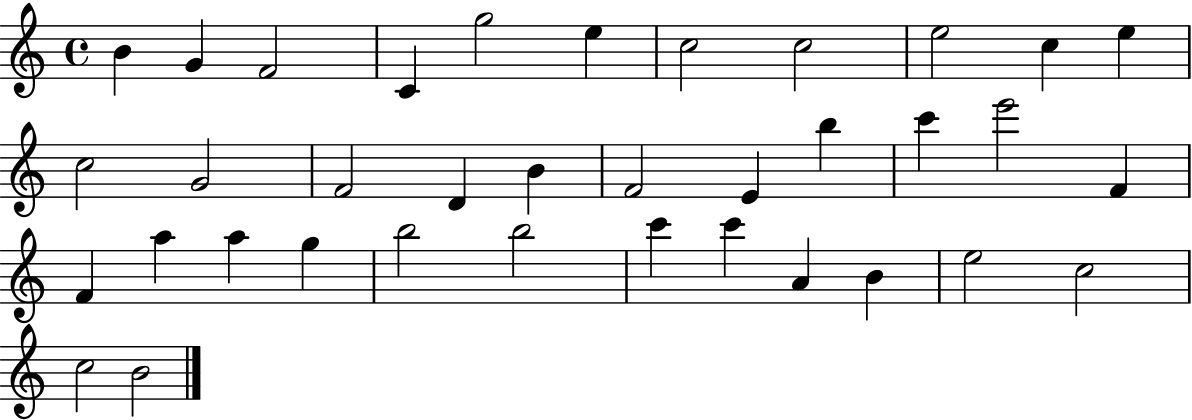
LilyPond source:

{
  \clef treble
  \time 4/4
  \defaultTimeSignature
  \key c \major
  b'4 g'4 f'2 | c'4 g''2 e''4 | c''2 c''2 | e''2 c''4 e''4 | \break c''2 g'2 | f'2 d'4 b'4 | f'2 e'4 b''4 | c'''4 e'''2 f'4 | \break f'4 a''4 a''4 g''4 | b''2 b''2 | c'''4 c'''4 a'4 b'4 | e''2 c''2 | \break c''2 b'2 | \bar "|."
}